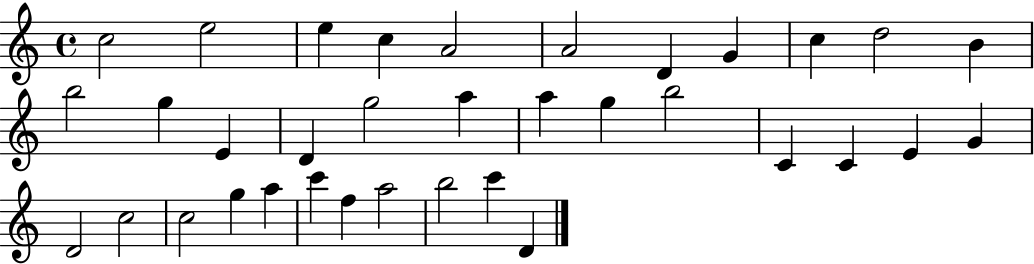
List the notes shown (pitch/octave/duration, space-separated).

C5/h E5/h E5/q C5/q A4/h A4/h D4/q G4/q C5/q D5/h B4/q B5/h G5/q E4/q D4/q G5/h A5/q A5/q G5/q B5/h C4/q C4/q E4/q G4/q D4/h C5/h C5/h G5/q A5/q C6/q F5/q A5/h B5/h C6/q D4/q